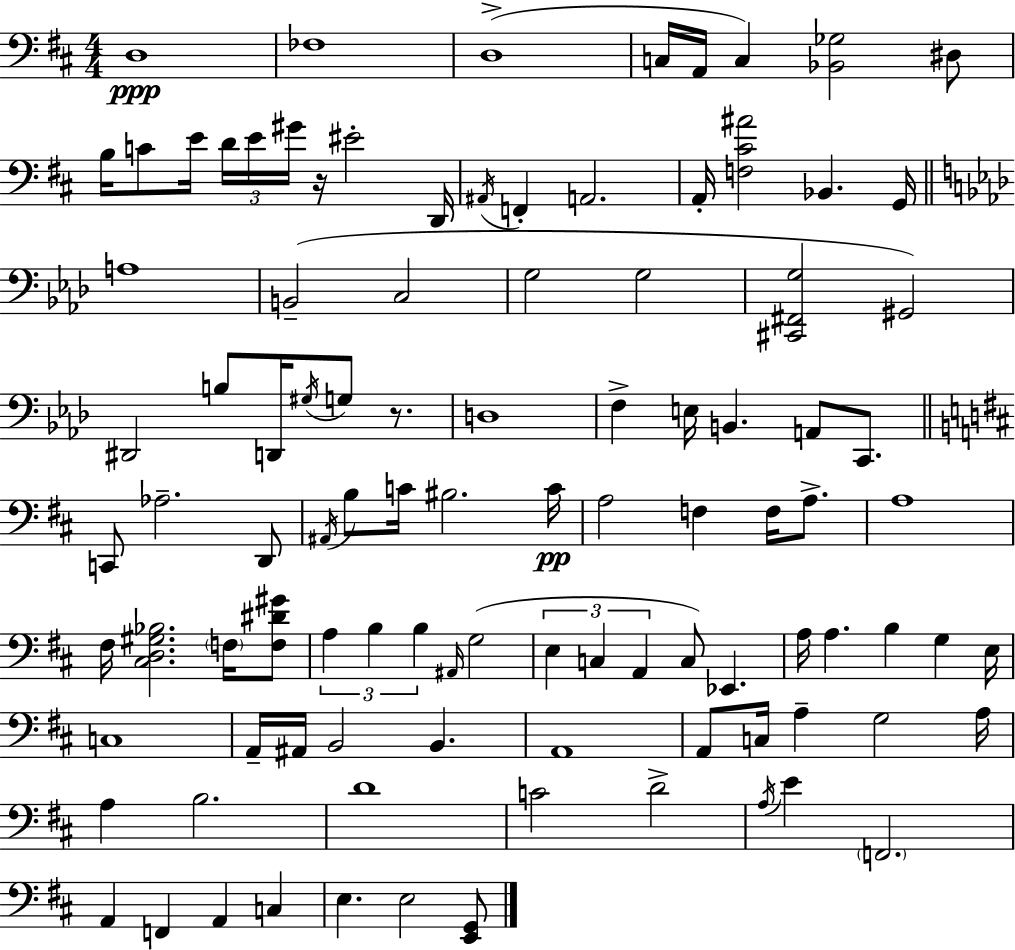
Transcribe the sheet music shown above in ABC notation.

X:1
T:
M:4/4
L:1/8
K:D clef=bass
!ppp!D,8 | _F,8 | (!accent!D,8 | =C,/2 A,,/2 =C,2) [_B,,_G,]4 ^D, |
B,/2 =C E/2 (3D/2 E/2 ^G/2 z/2 .^E4 D,,/2 | {/^A,,/2} .=F,,2 =A,,6 | .A,,/2 [=F,C^A]4 _B,,3 G,,/2 ||
K:Ab clef=bass
=A,8 | (!tenuto!=B,,4 C,4 | G,4 G,4 | [^C,,^F,,G,]4 ^G,,4) |
^D,,4 =B, =D,,/2 {/^G,/2} =G, z3/2 | =D,8 | !accent!F,2 =E,/2 =B,,3 =A,, C,,3/2 ||
K:Bm clef=bass
=C,, !tenuto!_A,6 D,, | {/^A,,/2} B, =C/2 ^B,6 !pp!=C/2 | A,4 =F,2 =F,/2 !accent!A,3/2 | A,8 |
F,/2 [C,D,^G,_B,]6 =F,/2 [=F,^D^G] | (3A,2 B,2 B,2 {^A,,/2} (G,4 | (3E,2 =C,2 A,,2 =C,) _E,,3 | A,/2 A,3 B,2 G,2 E,/2 |
=C,8 | !tenuto!A,,/2 ^A,,/2 B,,4 B,,3 | A,,8 | A,, =C,/2 !tenuto!A,2 G,4 A,/2 |
A,2 B,6 | D8 | =C4 !accent!D4 | {/A,/2} E2 =F,,6 |
A,,2 =F,,2 A,,2 =C,2 | E,3 E,4 [E,,G,,] |]